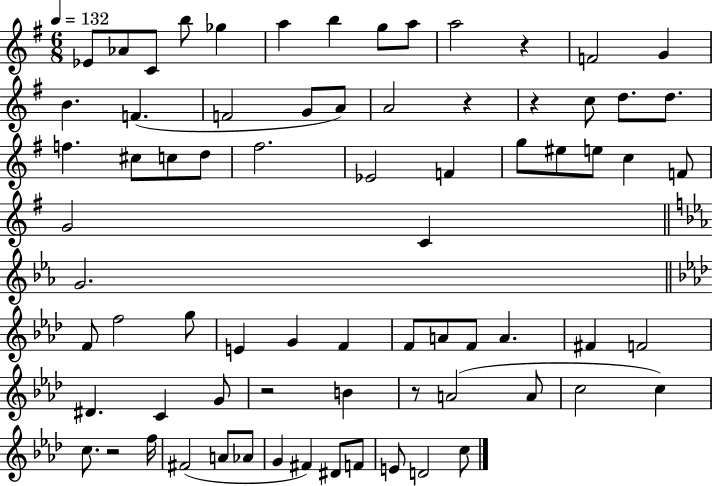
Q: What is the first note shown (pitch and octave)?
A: Eb4